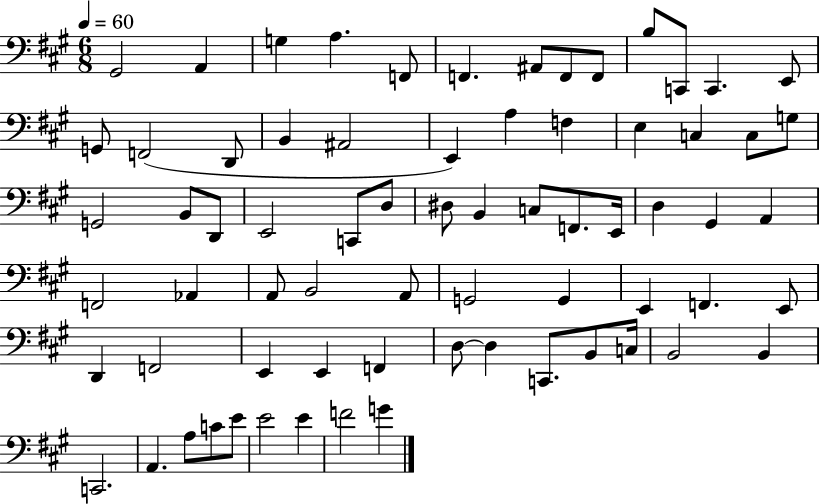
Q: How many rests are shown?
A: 0